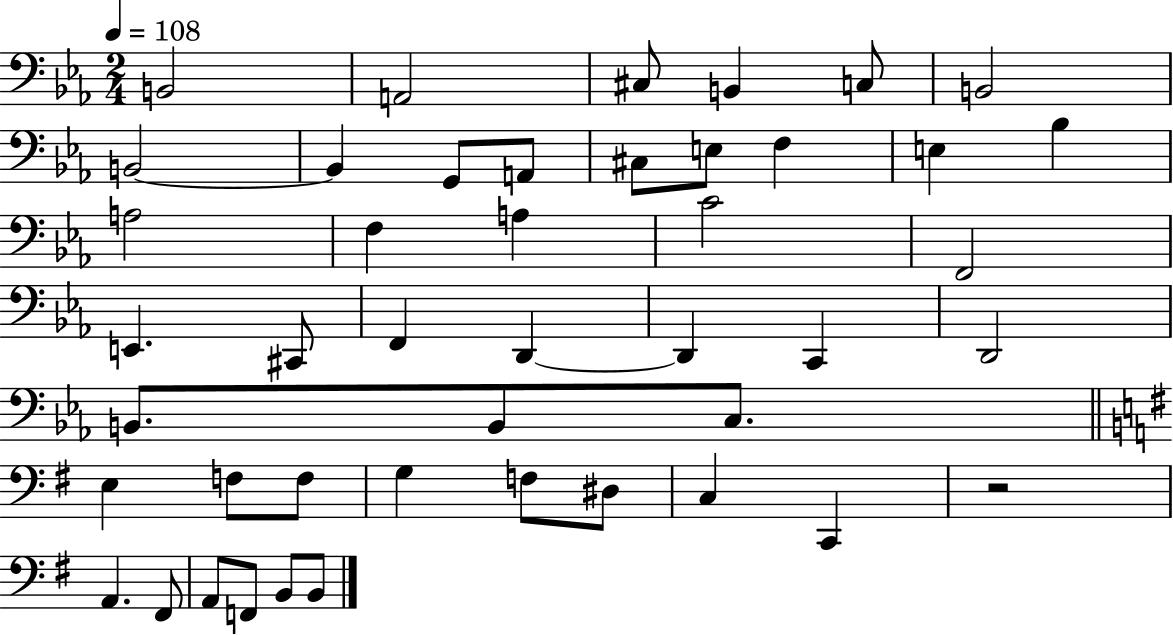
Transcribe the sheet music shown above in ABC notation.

X:1
T:
M:2/4
L:1/8
Q:1/4=108
K:Eb clef=bass
=B,,4 | =A,,4 | ^C, =B,,2 =C, | =B,,4 |
=B,,4- | =B,,2 G,, =A,, | ^C, =E, F,2 | =E,2 B,2 |
=A,4 | F,2 =A,2 | C4 | F,,4 |
=E,,3 ^C,, | F,,2 D,,2- | D,,2 C,,2 | D,,4 |
=B,,3/2 =B,, C,3/2 ||
K:Em clef=bass
E,2 =F, =F, | G,2 =F, ^D, | C,2 C,,2 | z4 |
A,,3 F,, | A,, =F,, B,, B,, |]